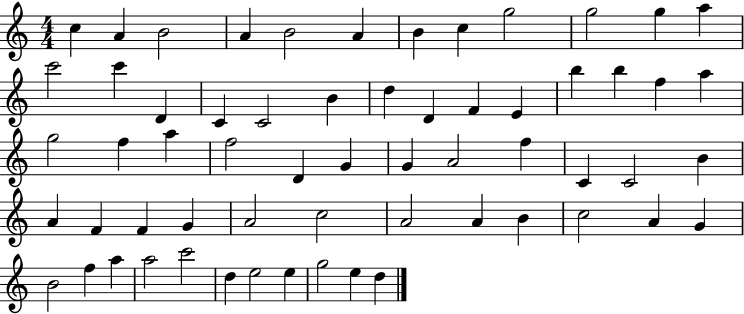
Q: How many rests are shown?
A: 0